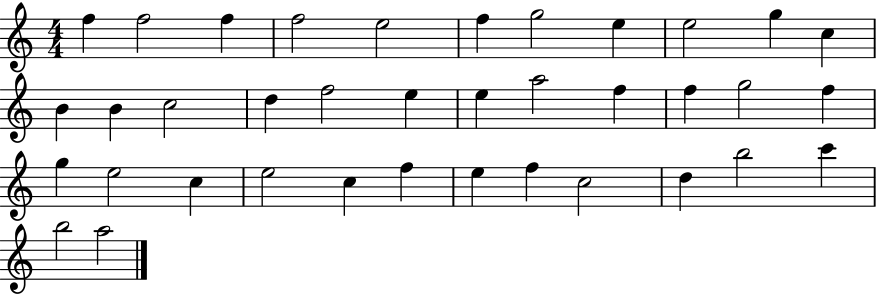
F5/q F5/h F5/q F5/h E5/h F5/q G5/h E5/q E5/h G5/q C5/q B4/q B4/q C5/h D5/q F5/h E5/q E5/q A5/h F5/q F5/q G5/h F5/q G5/q E5/h C5/q E5/h C5/q F5/q E5/q F5/q C5/h D5/q B5/h C6/q B5/h A5/h